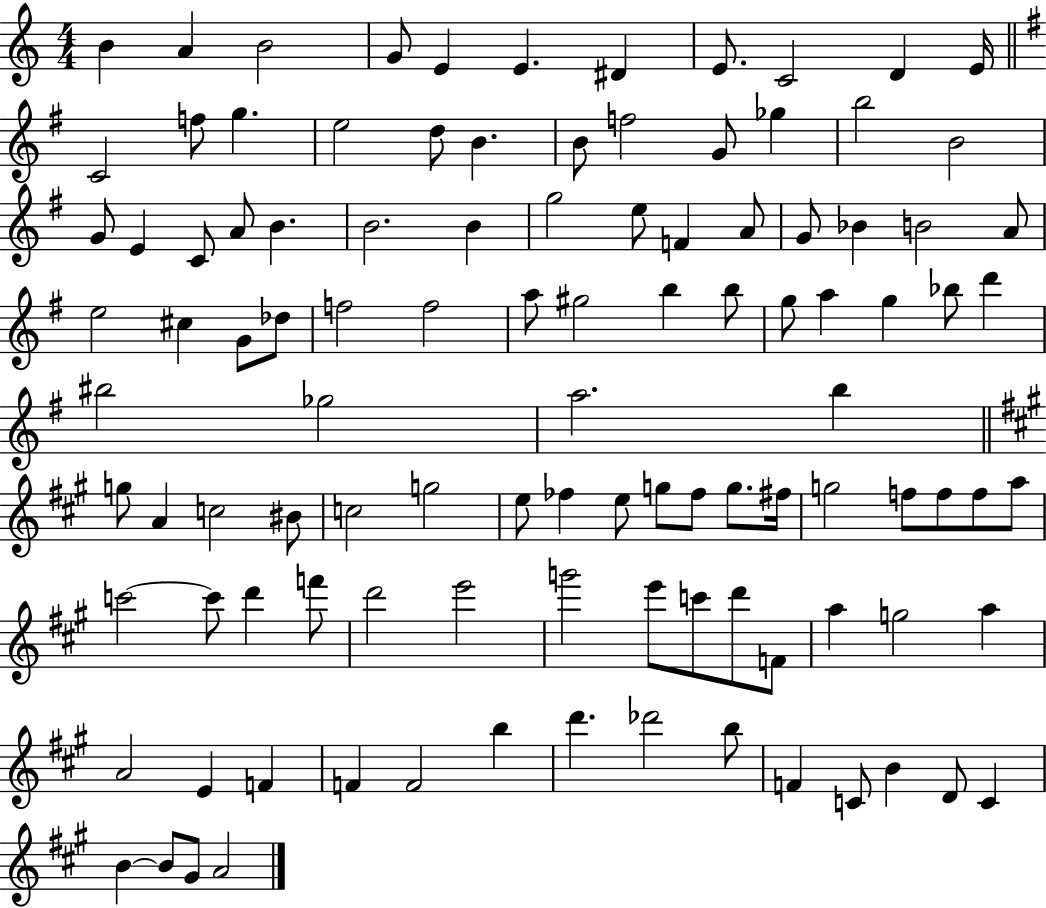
X:1
T:
M:4/4
L:1/8
K:C
B2 A2 B4 | G E2 E3 ^D2 | E3/2 C4 D2 E/2 ||
K:G
C4 =f g3 | e4 d B3 | B =f4 G _g2 | b4 B4 |
G E2 C A B3 | B6 B2 | g4 e =F2 A | G _B2 =B4 A |
e4 ^c2 G _d | =f4 =f4 | a ^g4 b2 b | g a2 g2 _b d'2 |
^b4 _g4 | a6 b2 ||
K:A
=g A2 =c4 ^B | =c4 =g4 | e _f2 e =g _f =g3/2 ^f/2 | =g4 =f =f =f a |
=c'4- =c' d'2 =f' | d'4 e'4 | =g'4 e' =c' d' =F | a2 =g4 a2 |
A4 E2 =F2 | =F2 =F4 b2 | d'3 _d'4 b | =F2 =C B2 D =C2 |
B2- B G A4 |]